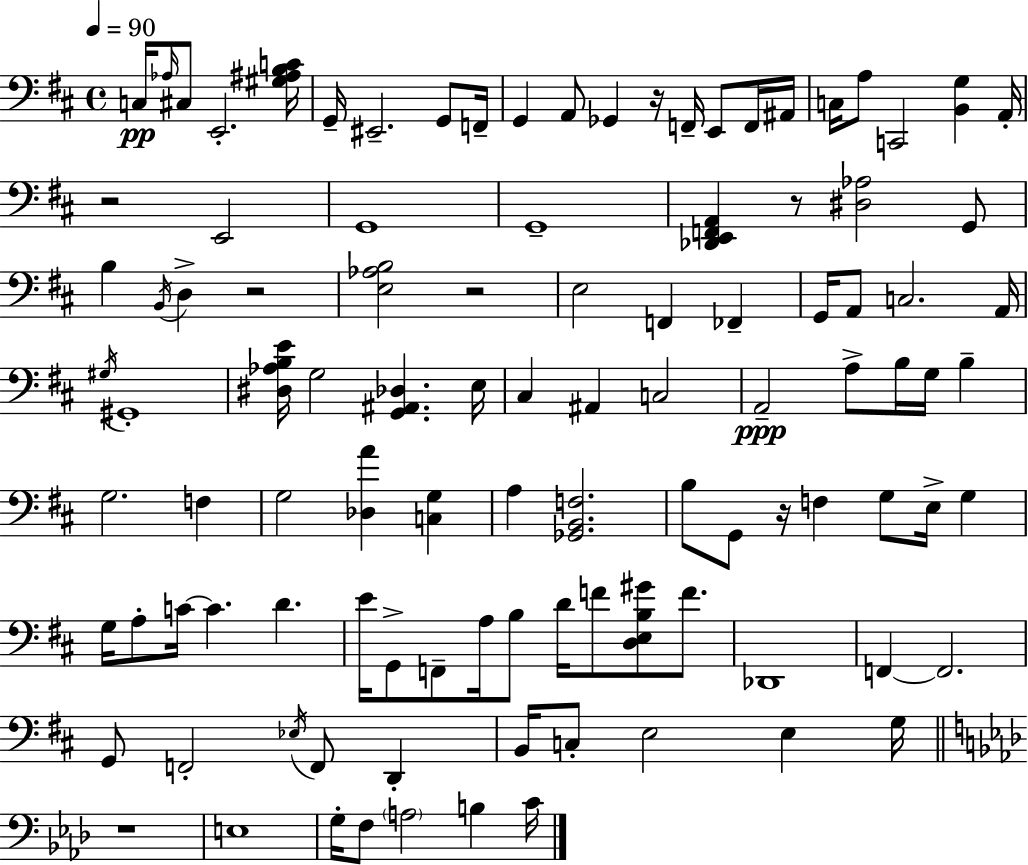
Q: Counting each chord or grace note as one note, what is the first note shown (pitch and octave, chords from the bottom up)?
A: C3